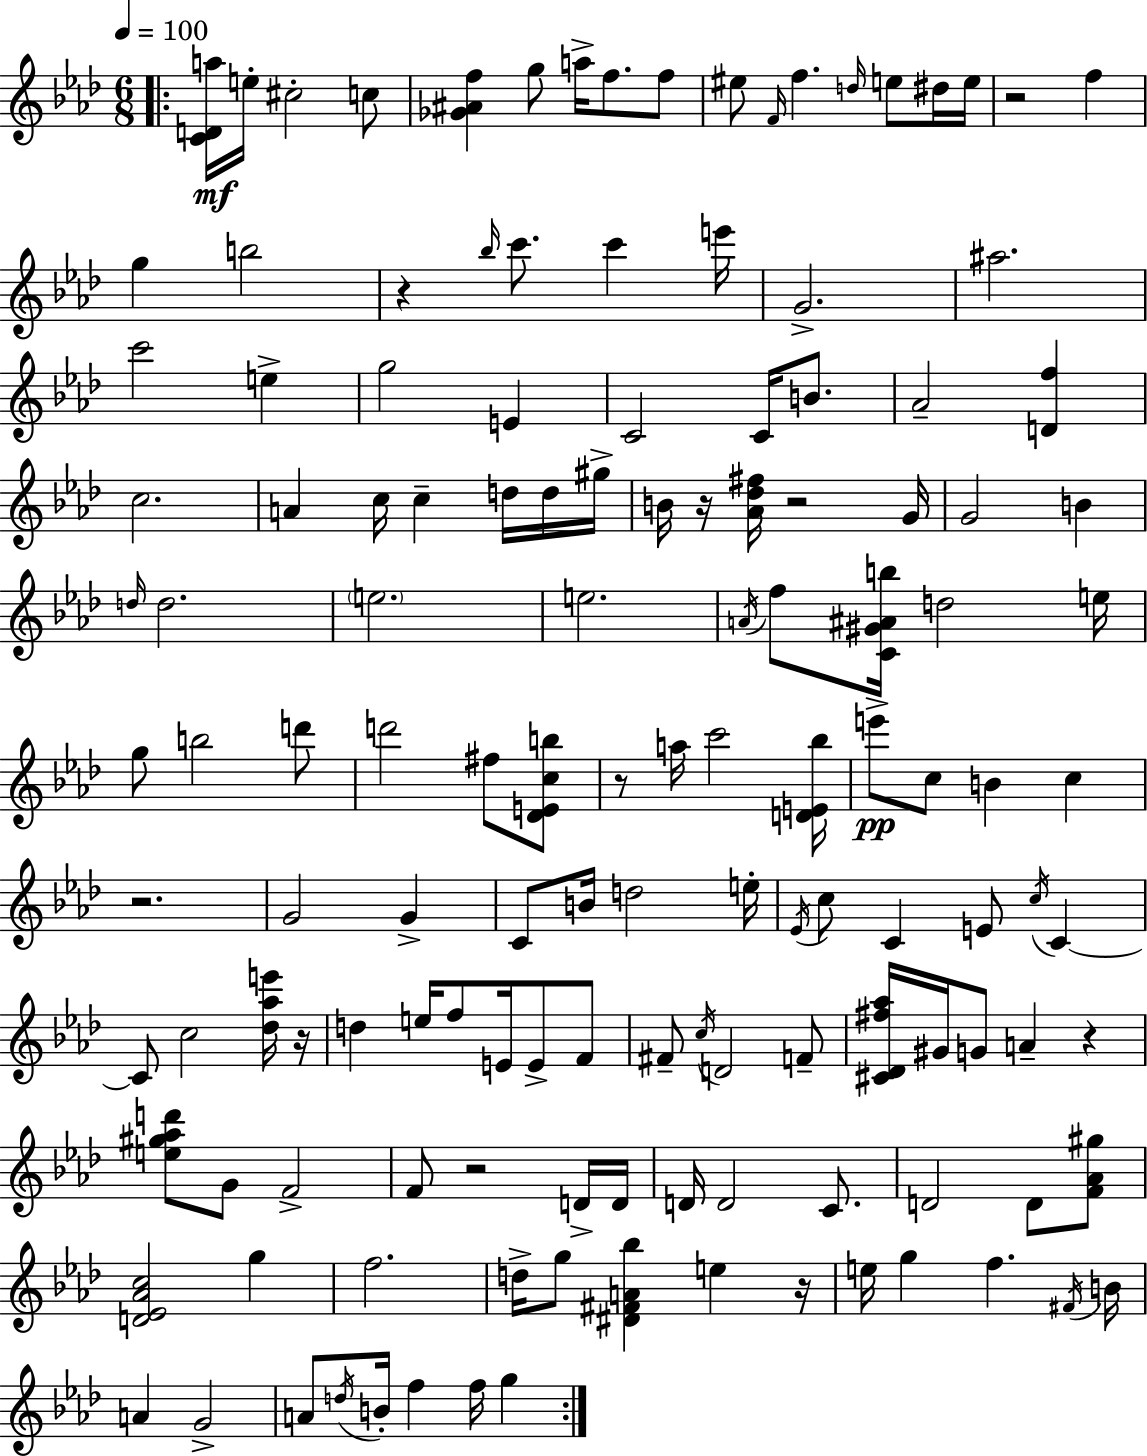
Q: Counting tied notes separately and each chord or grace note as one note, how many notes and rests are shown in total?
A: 139